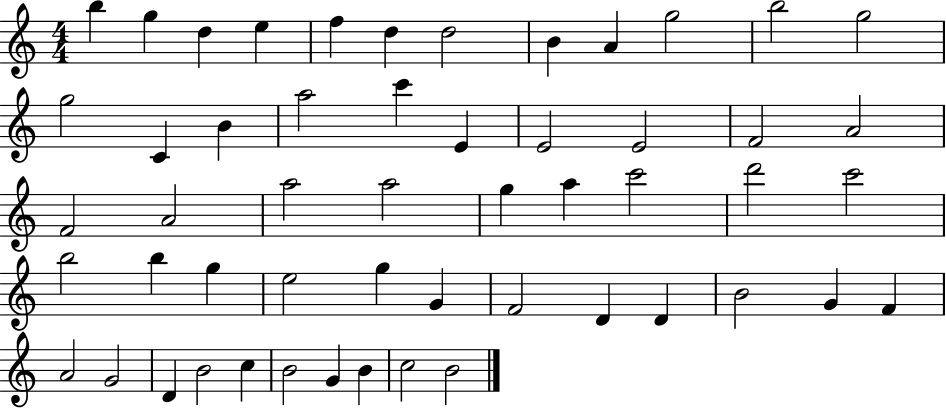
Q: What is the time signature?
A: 4/4